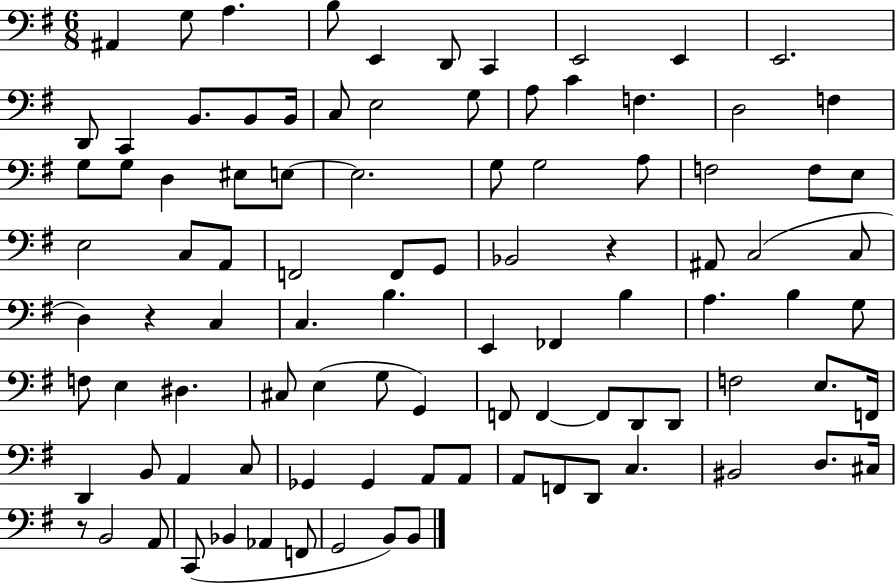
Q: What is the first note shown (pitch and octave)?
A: A#2